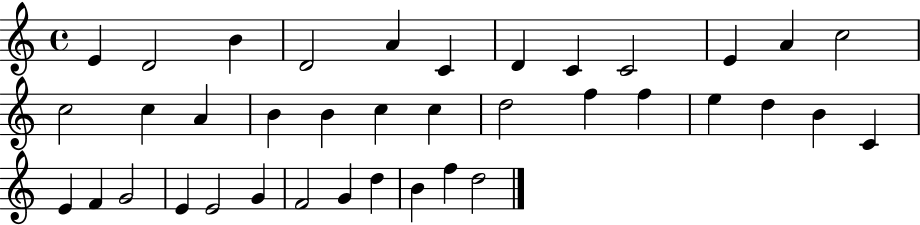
X:1
T:
M:C
L:1/8
K:C
E2 D4 B2 | D4 A2 C2 | D2 C2 C4 | E2 A2 c4 |
c4 c2 A2 | B2 B2 c2 c2 | d4 f2 f2 | e2 d2 B2 C2 |
E2 F2 G4 | E2 E4 G2 | F4 G2 d2 | B2 f2 d4 |]